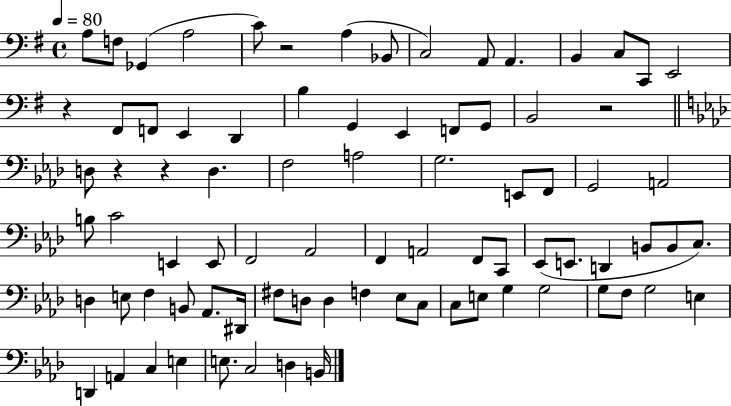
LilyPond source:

{
  \clef bass
  \time 4/4
  \defaultTimeSignature
  \key g \major
  \tempo 4 = 80
  a8 f8 ges,4( a2 | c'8) r2 a4( bes,8 | c2) a,8 a,4. | b,4 c8 c,8 e,2 | \break r4 fis,8 f,8 e,4 d,4 | b4 g,4 e,4 f,8 g,8 | b,2 r2 | \bar "||" \break \key f \minor d8 r4 r4 d4. | f2 a2 | g2. e,8 f,8 | g,2 a,2 | \break b8 c'2 e,4 e,8 | f,2 aes,2 | f,4 a,2 f,8 c,8 | ees,8( e,8. d,4 b,8 b,8 c8.) | \break d4 e8 f4 b,8 aes,8. dis,16 | fis8 d8 d4 f4 ees8 c8 | c8 e8 g4 g2 | g8 f8 g2 e4 | \break d,4 a,4 c4 e4 | e8. c2 d4 b,16 | \bar "|."
}